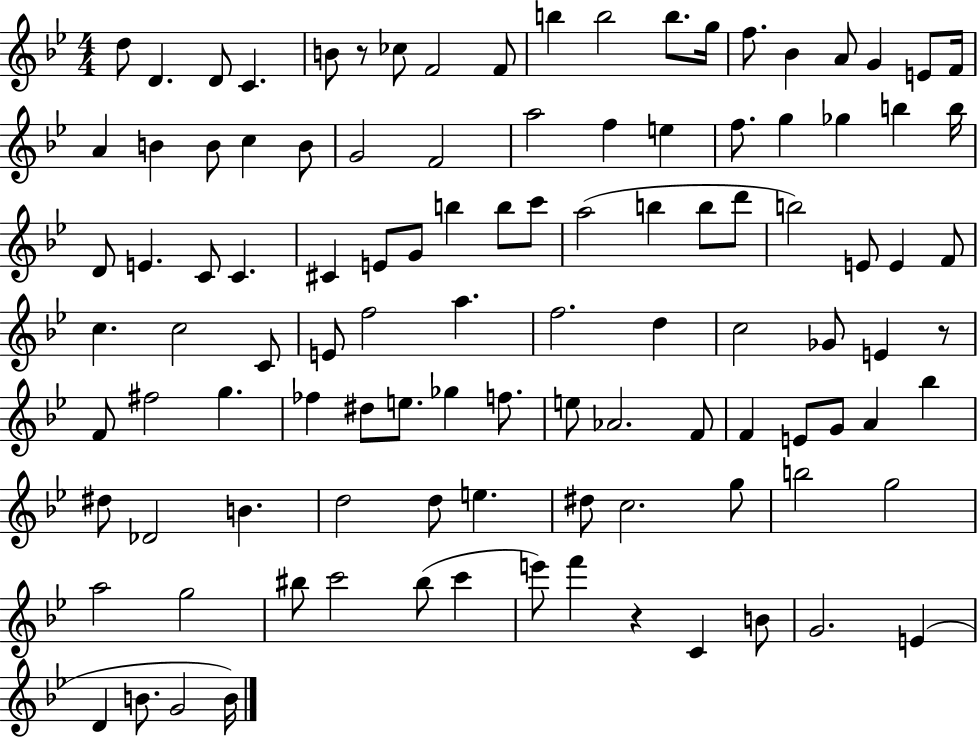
D5/e D4/q. D4/e C4/q. B4/e R/e Cb5/e F4/h F4/e B5/q B5/h B5/e. G5/s F5/e. Bb4/q A4/e G4/q E4/e F4/s A4/q B4/q B4/e C5/q B4/e G4/h F4/h A5/h F5/q E5/q F5/e. G5/q Gb5/q B5/q B5/s D4/e E4/q. C4/e C4/q. C#4/q E4/e G4/e B5/q B5/e C6/e A5/h B5/q B5/e D6/e B5/h E4/e E4/q F4/e C5/q. C5/h C4/e E4/e F5/h A5/q. F5/h. D5/q C5/h Gb4/e E4/q R/e F4/e F#5/h G5/q. Fb5/q D#5/e E5/e. Gb5/q F5/e. E5/e Ab4/h. F4/e F4/q E4/e G4/e A4/q Bb5/q D#5/e Db4/h B4/q. D5/h D5/e E5/q. D#5/e C5/h. G5/e B5/h G5/h A5/h G5/h B#5/e C6/h B#5/e C6/q E6/e F6/q R/q C4/q B4/e G4/h. E4/q D4/q B4/e. G4/h B4/s